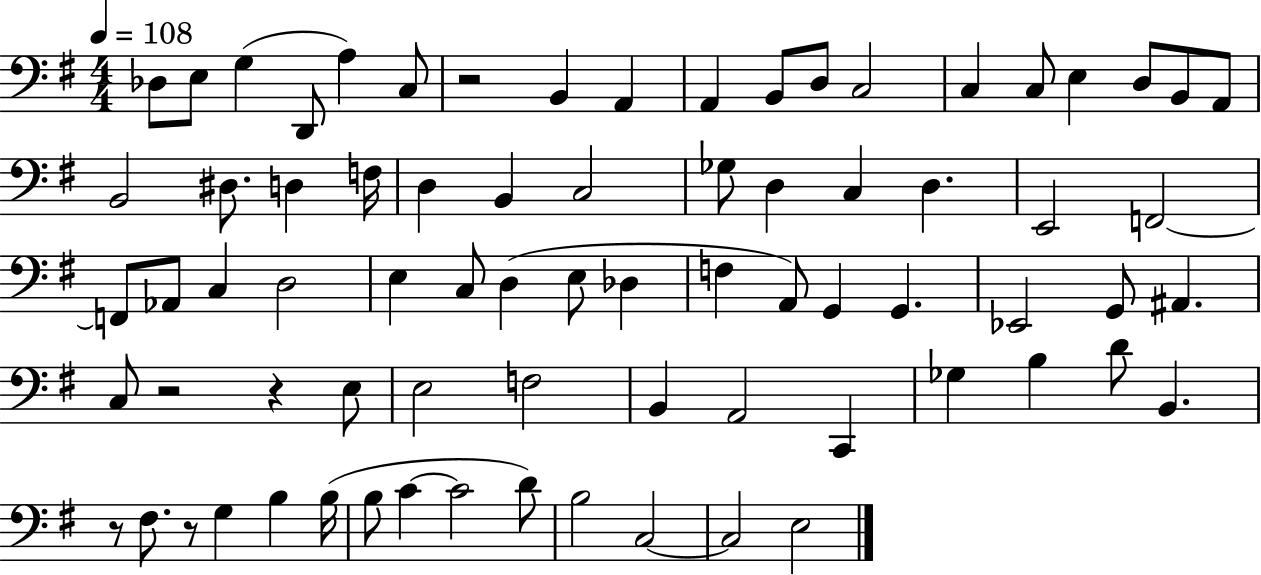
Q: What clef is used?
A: bass